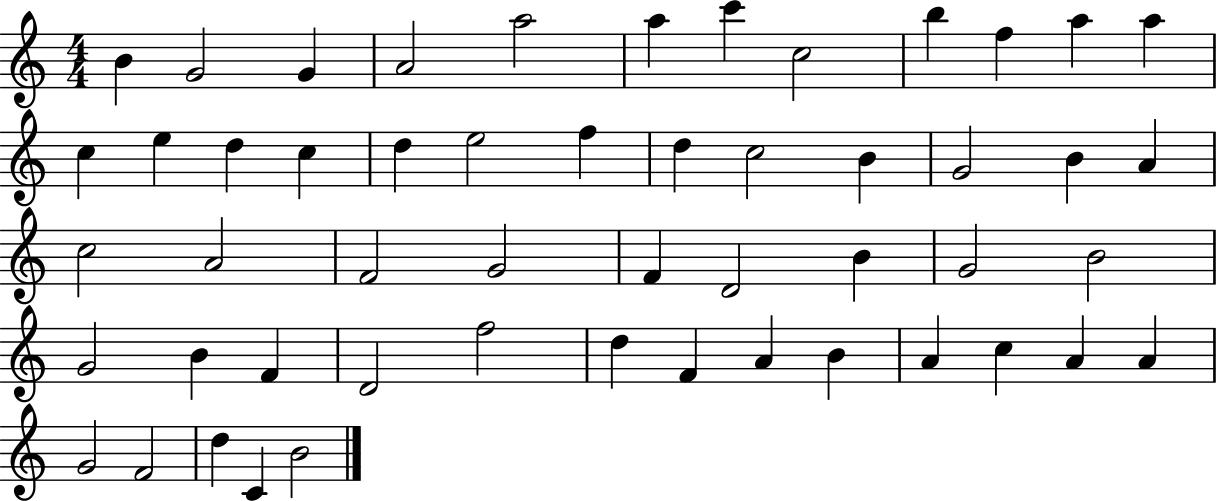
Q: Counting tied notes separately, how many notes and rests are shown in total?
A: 52